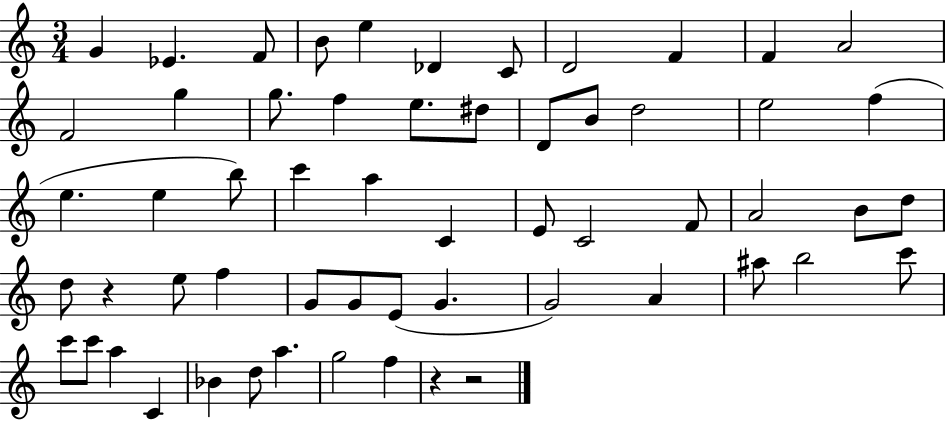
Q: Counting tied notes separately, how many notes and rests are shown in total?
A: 58